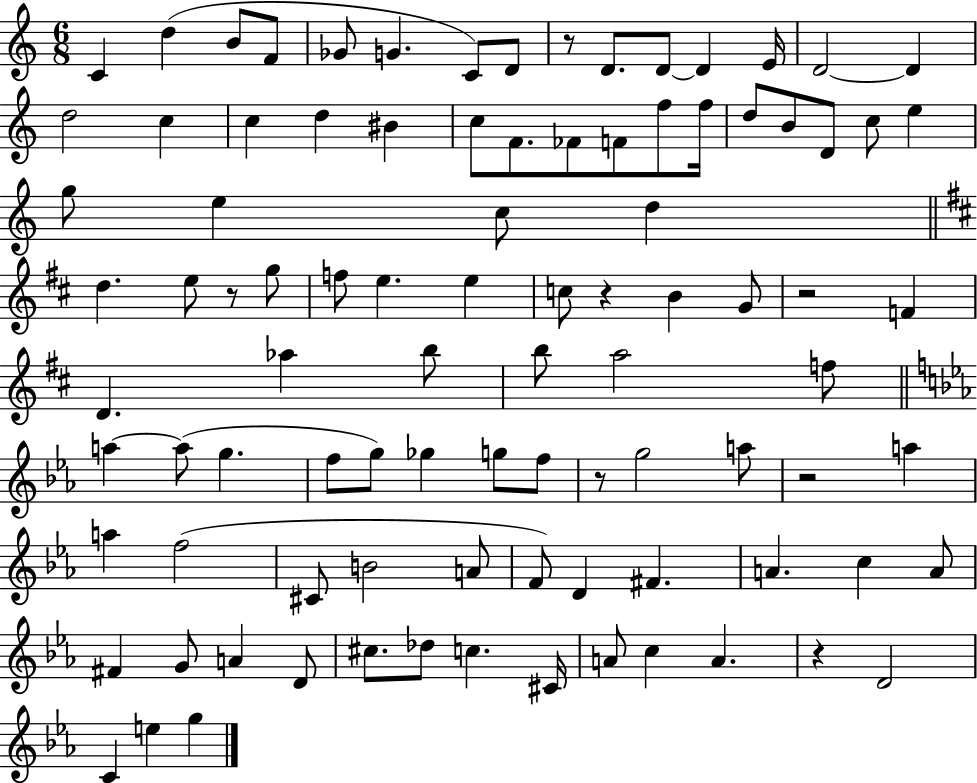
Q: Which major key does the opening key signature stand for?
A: C major